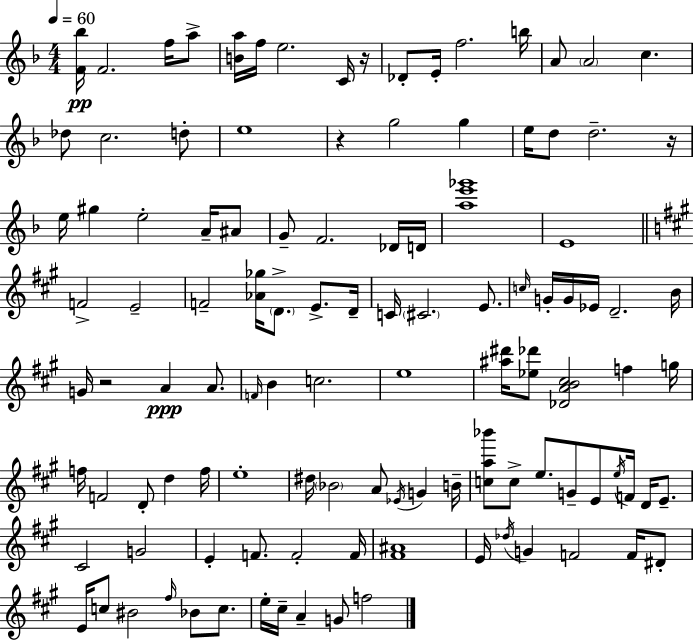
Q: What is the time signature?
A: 4/4